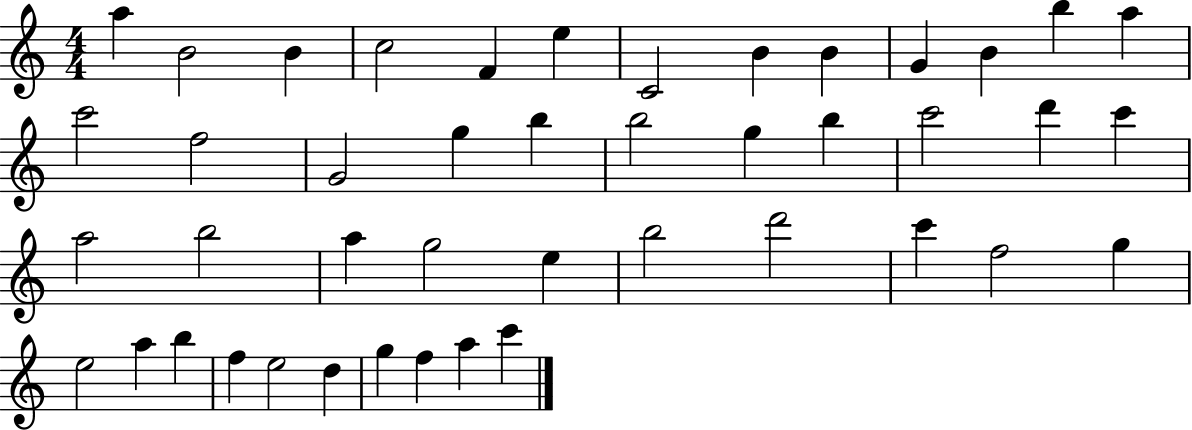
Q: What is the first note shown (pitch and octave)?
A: A5